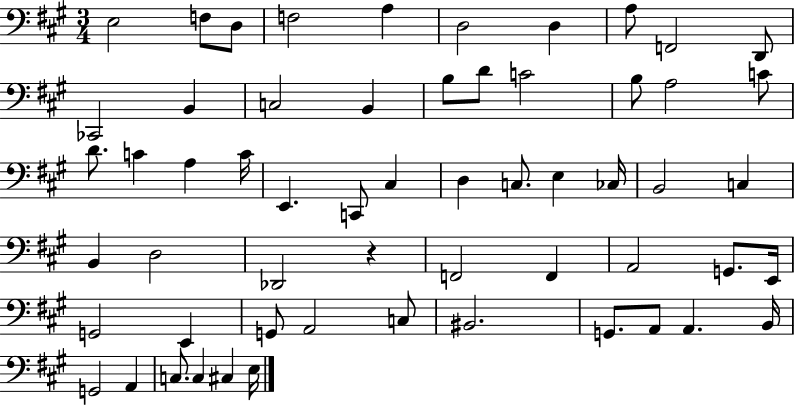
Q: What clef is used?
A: bass